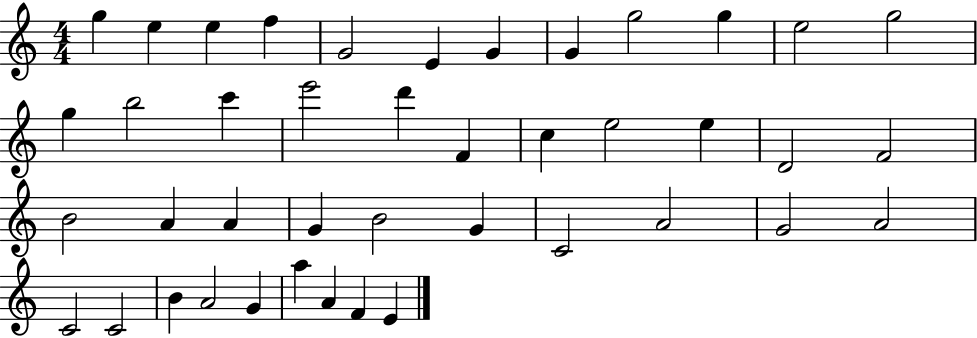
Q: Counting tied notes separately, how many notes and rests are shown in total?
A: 42